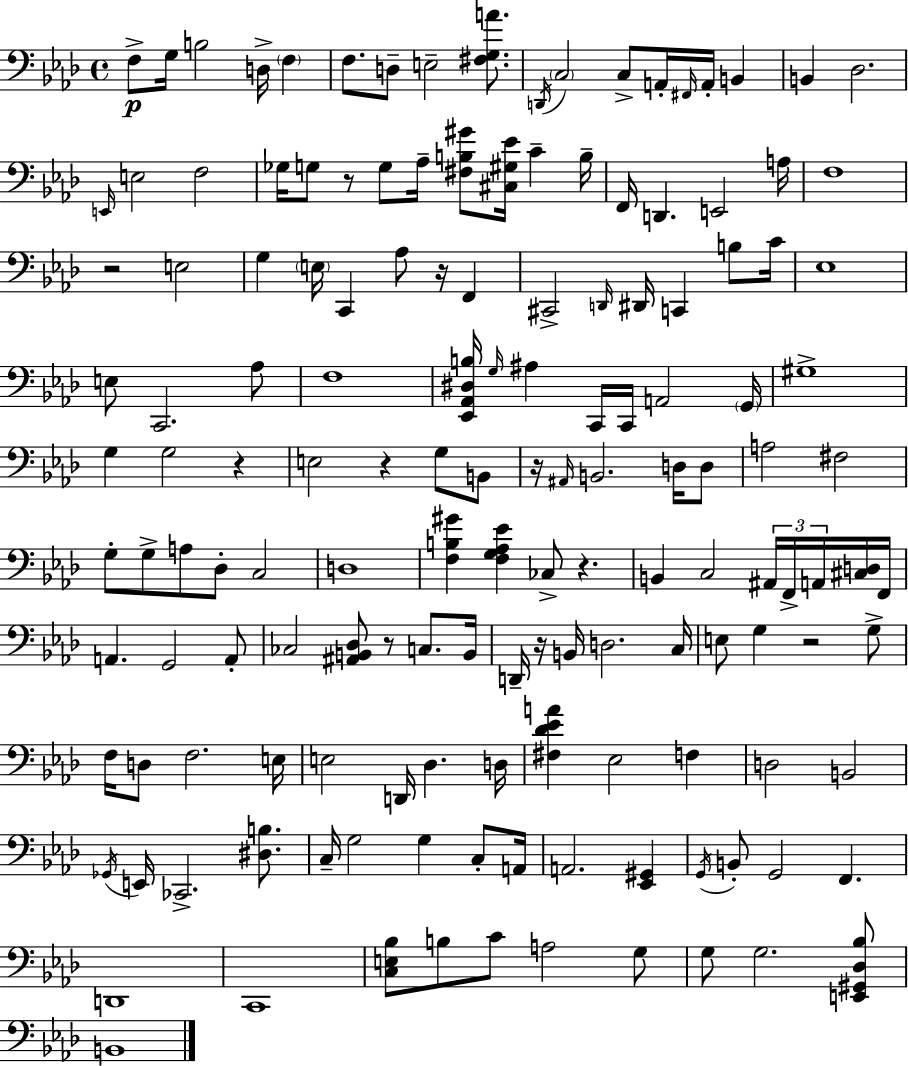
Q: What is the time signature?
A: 4/4